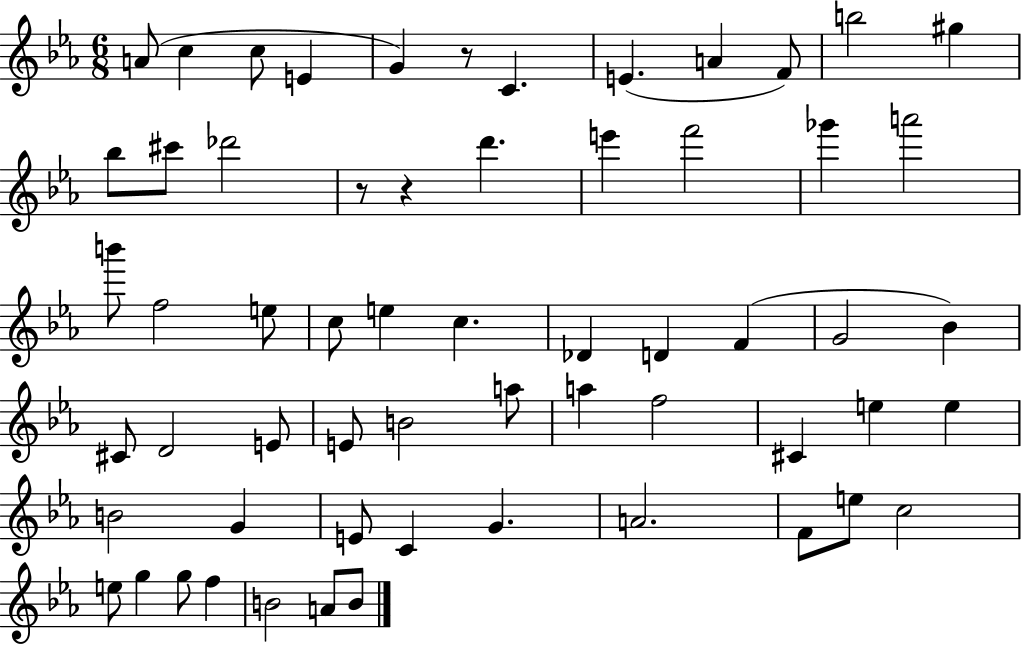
A4/e C5/q C5/e E4/q G4/q R/e C4/q. E4/q. A4/q F4/e B5/h G#5/q Bb5/e C#6/e Db6/h R/e R/q D6/q. E6/q F6/h Gb6/q A6/h B6/e F5/h E5/e C5/e E5/q C5/q. Db4/q D4/q F4/q G4/h Bb4/q C#4/e D4/h E4/e E4/e B4/h A5/e A5/q F5/h C#4/q E5/q E5/q B4/h G4/q E4/e C4/q G4/q. A4/h. F4/e E5/e C5/h E5/e G5/q G5/e F5/q B4/h A4/e B4/e